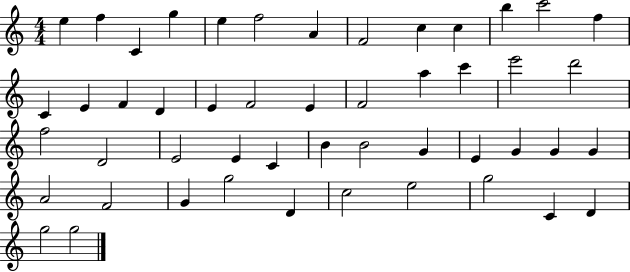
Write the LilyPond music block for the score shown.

{
  \clef treble
  \numericTimeSignature
  \time 4/4
  \key c \major
  e''4 f''4 c'4 g''4 | e''4 f''2 a'4 | f'2 c''4 c''4 | b''4 c'''2 f''4 | \break c'4 e'4 f'4 d'4 | e'4 f'2 e'4 | f'2 a''4 c'''4 | e'''2 d'''2 | \break f''2 d'2 | e'2 e'4 c'4 | b'4 b'2 g'4 | e'4 g'4 g'4 g'4 | \break a'2 f'2 | g'4 g''2 d'4 | c''2 e''2 | g''2 c'4 d'4 | \break g''2 g''2 | \bar "|."
}